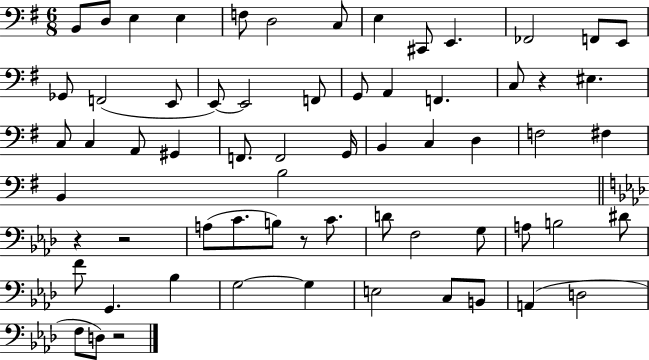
X:1
T:
M:6/8
L:1/8
K:G clef=bass
B,, D, E,2 E,2 | =F, D,4 C, | E,2 ^C,, E,,3 | _F,,4 =F,, E,, |
_G,, (=F,,4 E,, | E,,-) E,,4 =F,, | G,, A,,2 =F,,3 | C, z2 ^E,3 |
C, C,2 A,, ^G,,2 | =F,,3/2 =F,,4 G,,/2 | B,,2 C,2 D,2 | =F,4 ^F,2 |
B,,2 B,4 ||
K:Ab clef=bass
z2 z4 | (=A, C3/2 =B,) z C3/2 | =D F,4 G, | =A, =B,4 ^D |
F G,,3 B,2 | G,4- G,2 | =E,4 C, =B,, | (=A,,2 =D,4 |
F, =D,) z4 |]